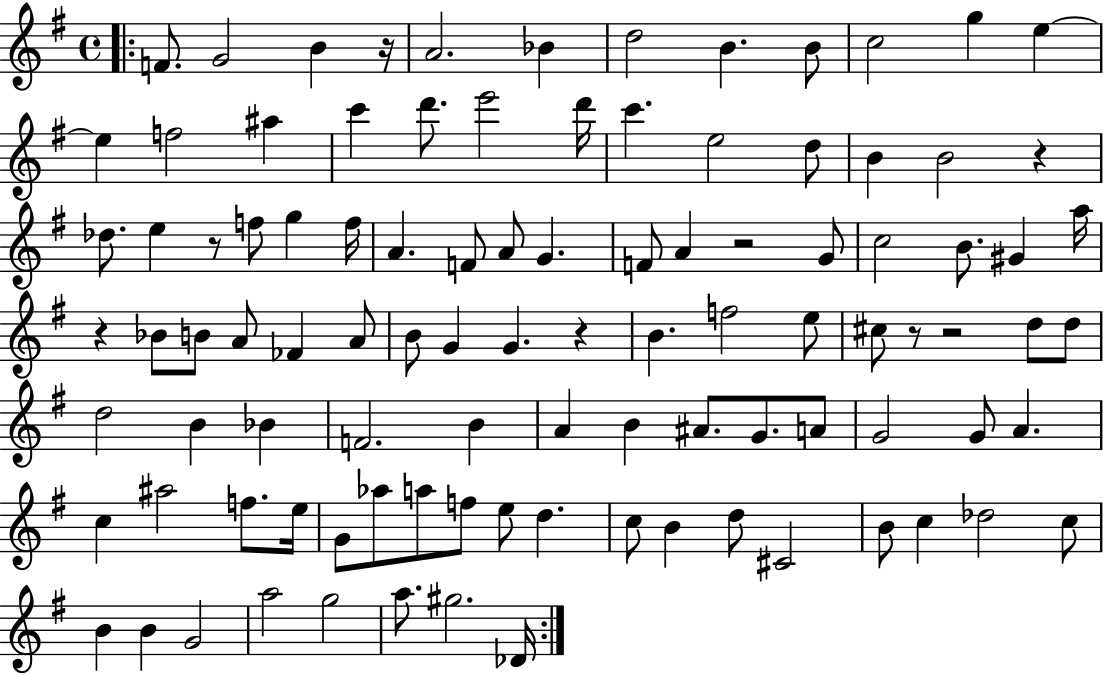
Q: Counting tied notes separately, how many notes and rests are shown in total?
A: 100